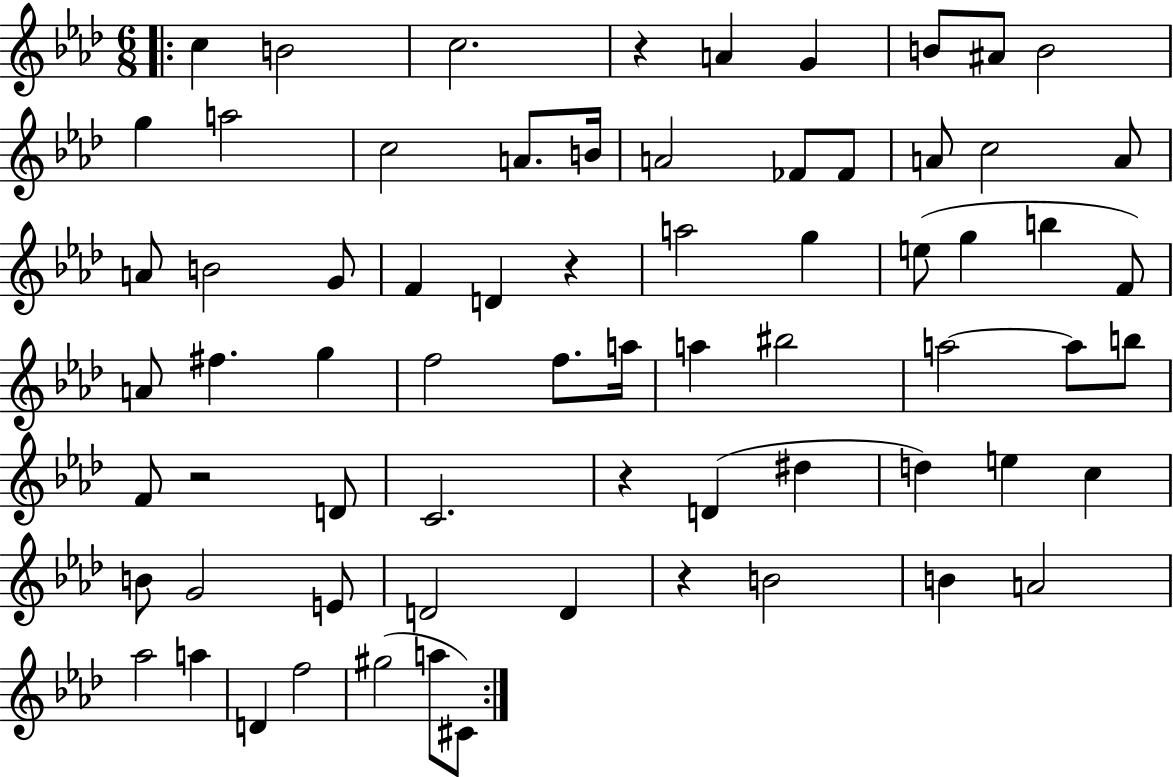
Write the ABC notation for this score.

X:1
T:
M:6/8
L:1/8
K:Ab
|: c2 =B4 | c6 | z2 =A2 G2 | =B ^A =B4 |
g2 =a4 | c4 =A3/2 =B/2 | =A4 _F _F | =A c4 =A |
=A =B4 G | F2 =D2 z2 | =a4 g2 | (=e g2 =b2 F) |
=A ^f3 g2 | f4 f3/2 =a/2 | =a2 ^b4 | =a4- =a =b |
F z4 =D | C6 | z2 (=D2 ^d2 | =d2) =e2 c2 |
=B G4 =E | =D4 =D2 | z2 =B4 | =B2 =A4 |
a4 =a2 | =D2 f4 | (^g4 =a ^C) :|